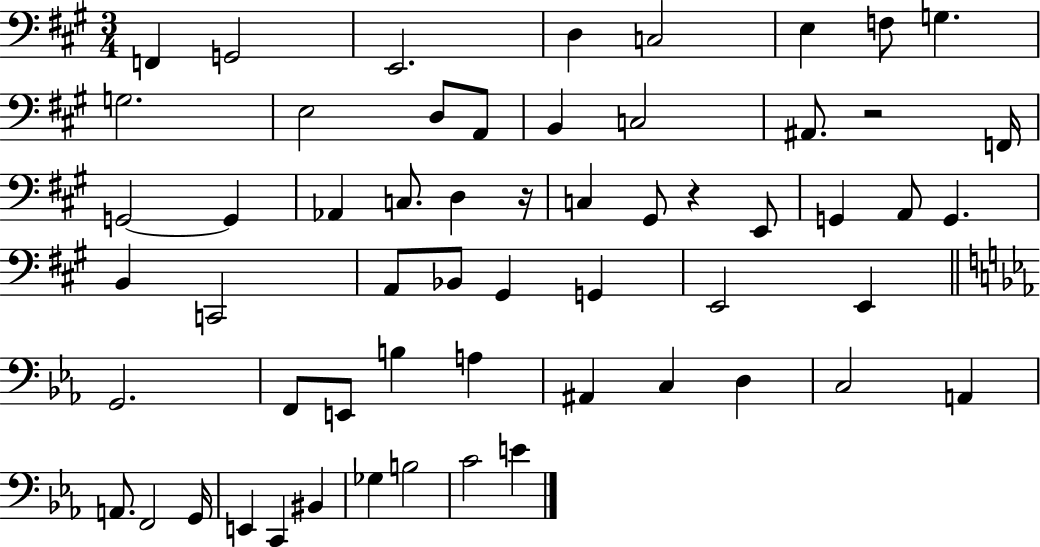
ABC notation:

X:1
T:
M:3/4
L:1/8
K:A clef=bass
=F,,2 =G,,4 | E,,6 | D,2 =C,4 | E,2 =F, =G,3 |
=G,6 | E,4 D, A,, | B,,2 =C,4 | ^A,,3/2 z4 =F,,/2 |
=G,,4- =G,,2 | _A,,2 =C,3/2 D,2 z/2 | =C,2 G,, z2 E,, | =G,,2 A,, =G,,3 |
B,,2 =C,,4 | A,, _B,, G,,2 =G,,2 | E,,4 E,,2 ||
K:Cm clef=bass
G,,6 | F,, =E,, =B,2 =A,2 | ^A,,2 C,2 D,2 | C,4 =A,,2 |
=A,,3/2 F,,4 G,,/2 | =E,,2 C,,2 ^B,,2 | _G,2 =B,4 | C4 =E2 |]